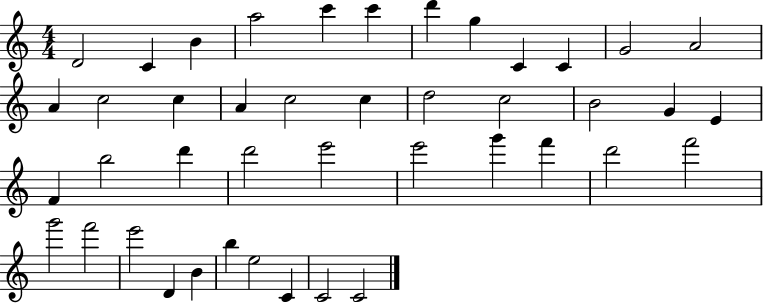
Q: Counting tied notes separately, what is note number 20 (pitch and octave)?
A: C5